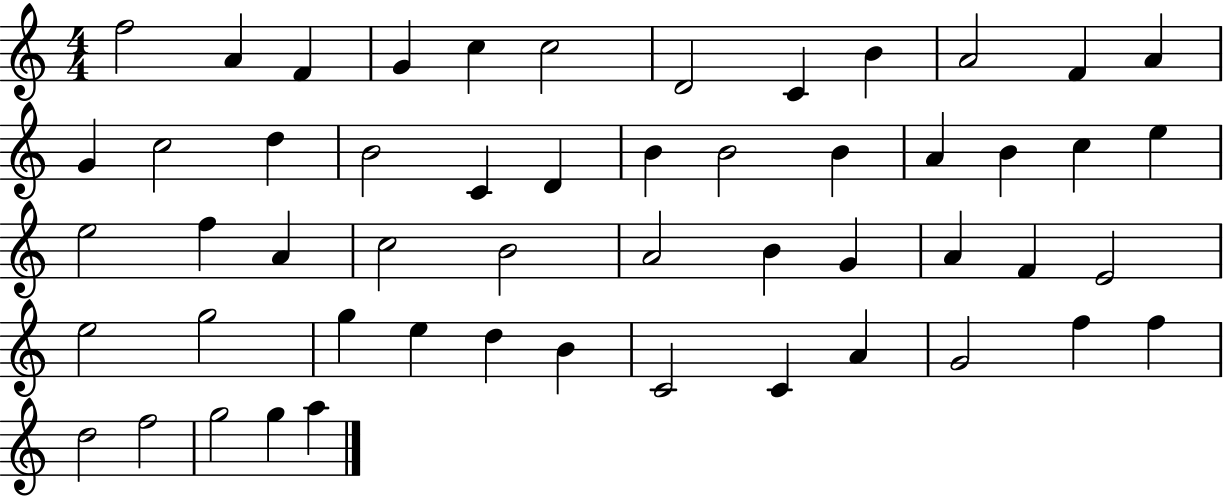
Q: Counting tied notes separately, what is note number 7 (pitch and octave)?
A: D4